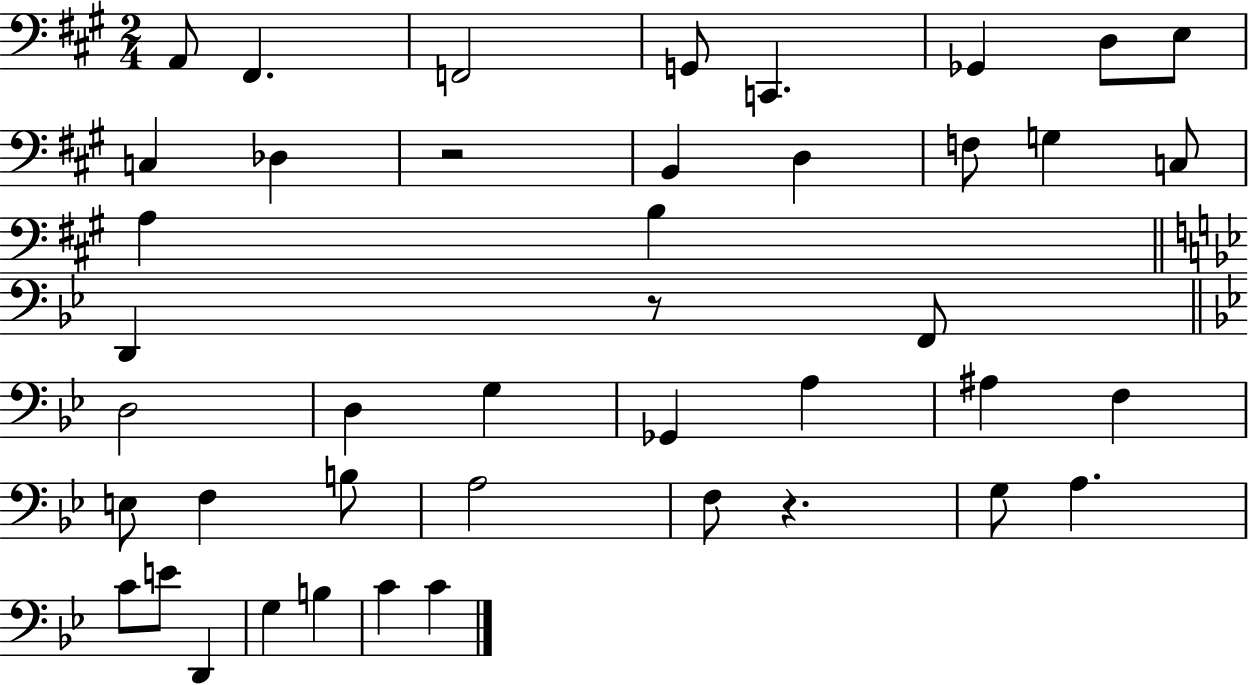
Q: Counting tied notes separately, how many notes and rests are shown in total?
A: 43